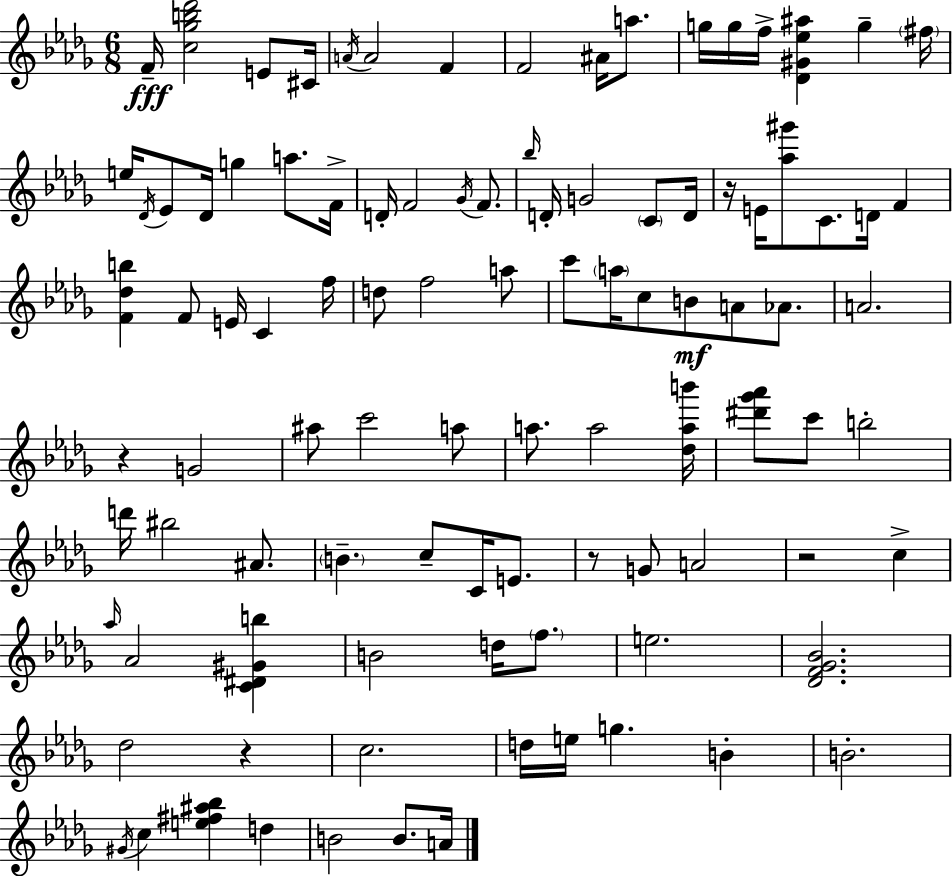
{
  \clef treble
  \numericTimeSignature
  \time 6/8
  \key bes \minor
  f'16--\fff <c'' ges'' b'' des'''>2 e'8 cis'16 | \acciaccatura { a'16 } a'2 f'4 | f'2 ais'16 a''8. | g''16 g''16 f''16-> <des' gis' ees'' ais''>4 g''4-- \parenthesize fis''16 | \break e''16 \acciaccatura { des'16 } ees'8 des'16 g''4 a''8. f'16-> | d'16-. f'2 \acciaccatura { ges'16 } f'8. | \grace { bes''16 } d'16-. g'2 \parenthesize c'8 d'16 | r16 e'16 <aes'' gis'''>8 c'8. d'16 f'4 | \break <f' des'' b''>4 f'8 e'16 c'4 f''16 | d''8 f''2 a''8 | c'''8 \parenthesize a''16 c''8 b'8\mf a'8 aes'8. | a'2. | \break r4 g'2 | ais''8 c'''2 a''8 | a''8. a''2 <des'' a'' b'''>16 | <dis''' ges''' aes'''>8 c'''8 b''2-. | \break d'''16 bis''2 ais'8. | \parenthesize b'4.-- c''8-- c'16 e'8. | r8 g'8 a'2 | r2 c''4-> | \break \grace { aes''16 } aes'2 <c' dis' gis' b''>4 | b'2 d''16 \parenthesize f''8. | e''2. | <des' f' ges' bes'>2. | \break des''2 r4 | c''2. | d''16 e''16 g''4. b'4-. | b'2.-. | \break \acciaccatura { gis'16 } c''4 <e'' fis'' ais'' bes''>4 d''4 | b'2 b'8. a'16 | \bar "|."
}